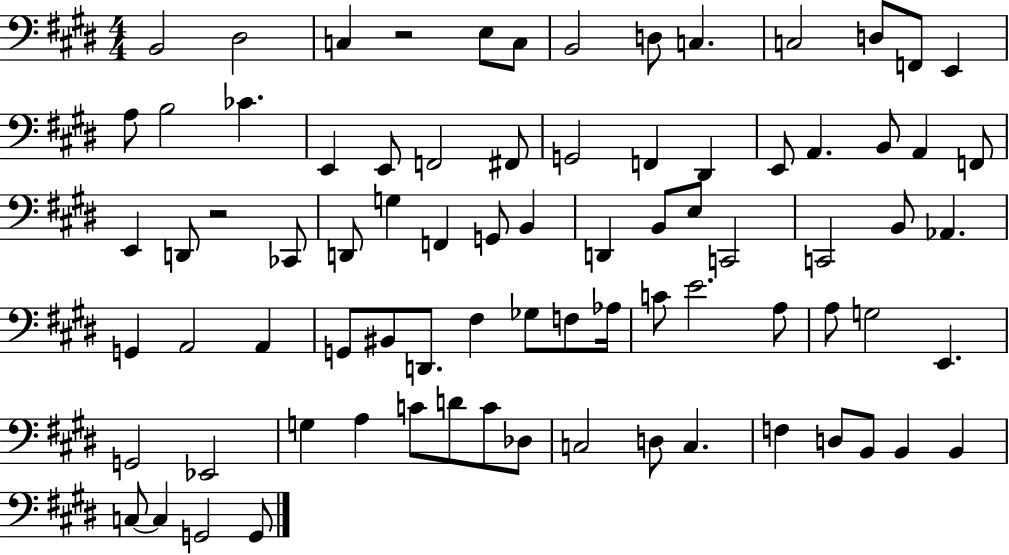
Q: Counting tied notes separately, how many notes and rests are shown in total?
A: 80